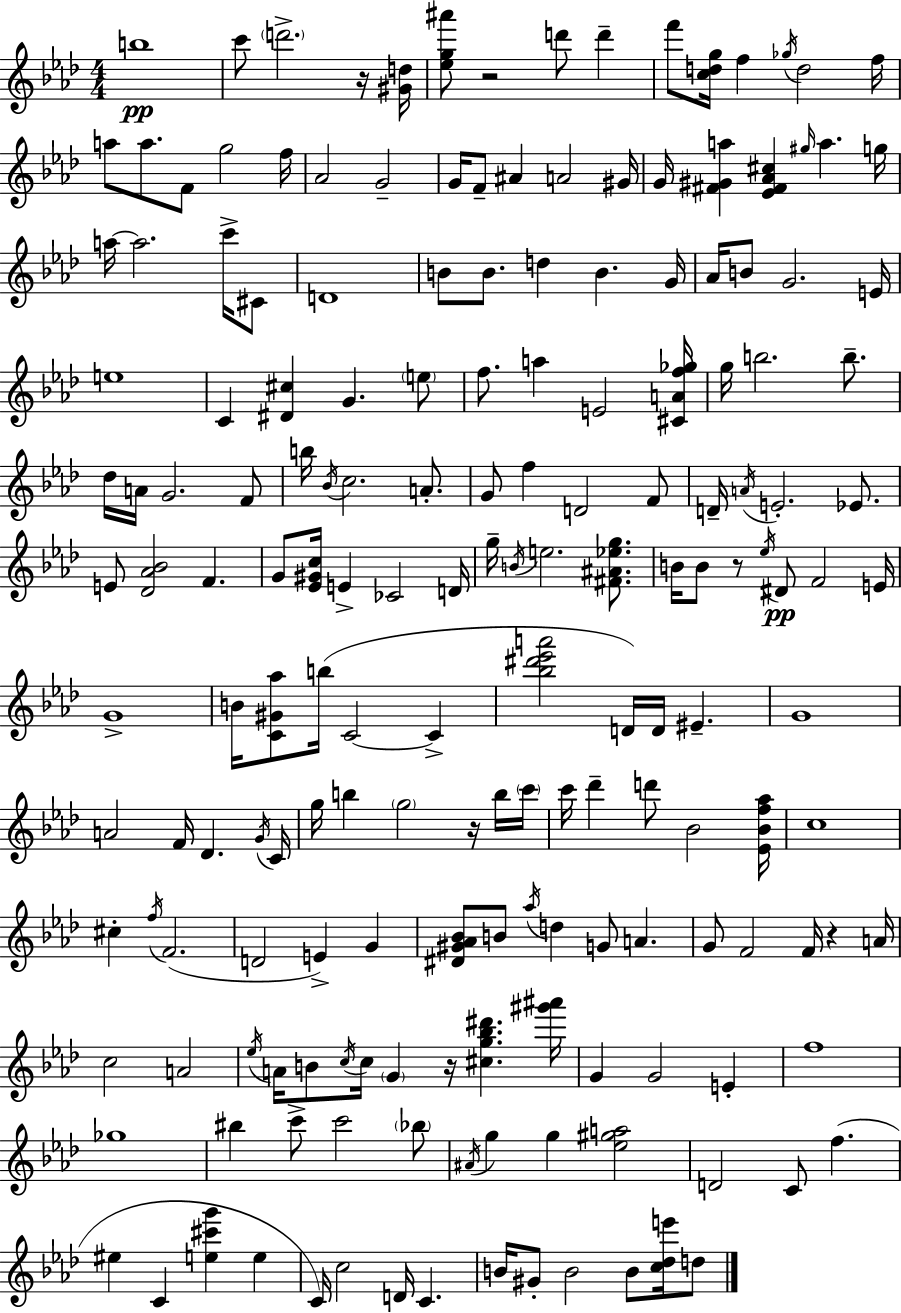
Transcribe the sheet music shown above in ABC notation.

X:1
T:
M:4/4
L:1/8
K:Fm
!pp!=b8 | c' !accent!=d'6 z/2 [^G=d]/2 | [eg^a'] z4 =d' !tenuto!=d'2 | f' [c=dg]/2 f2 {/_g/2} =d4 f/2 |
=a =a3/2 F g4 f/2 | A4 !tenuto!G4 | G/2 !tenuto!F ^A2 =A4 ^G/2 | G/2 [^F^G=a]2 [E^F_A^c]2 {^g/2} =a3 =g/2 |
=a/2- =a6 !accent!c'/2 ^C | =D8 | =B =B3/2 =d2 =B3 G/2 | A/2 =B G6 =E/2 |
=e8 | C2 [^D^c]2 G3 =e | f3/2 =a2 =E4 [^C=Af_g]/2 | g/2 =b6 !tenuto!=b3/2 |
d/2 =A/2 G6 F | =b/2 {/_B/2} c6 .=A3/2 | G f2 =D4 F | !tenuto!=D/2 {/=A/2} .=E6 _E3/2 |
=E [DAB]4 F3 | G [E^Gc]/2 !accent!=E2 _C4 =D/2 | !tenuto!g/2 {/=B/2} =e6 [^F^A_eg]3/2 | =B/2 =B z {/e/2} !pp!^D F4 =E/2 |
!accent!G8 | =B/2 [C^Ga] (=b/2 C4- !accent!C2 | [b^d'e'=a']4 =D/2) =D/2 !tenuto!^E3 | G8 |
=A4 F/2 D3 {/G/2} C/2 | g/2 =b2 g4 z/2 =b/2 c'/2 | c'/2 !tenuto!d'2 =d' B4 [EBfa]/2 | c8 |
.^c2 {/f/2} (F6 | =D4 !accent!=E2) G2 | [^D^GAB] =B {/a/2} =d2 =G =A3 | G F4 F/2 z2 =A/2 |
c4 =A4 | {/e/2} =A/2 =B {/c/2} c/2 G2 z/2 [^cg_b^d']3 [^g'^a']/2 | G2 G4 .=E2 | f8 |
_g8 | ^b2 !accent!c' c'4 _b | {/^A/2} g2 g2 [e^g=a]4 | =D4 C (f3 |
^e2 C2 [=e^c'g']2 =e2 | C/2) c4 =D/2 C3 | =B/2 .^G =B4 =B [cd=e']/2 =d |]